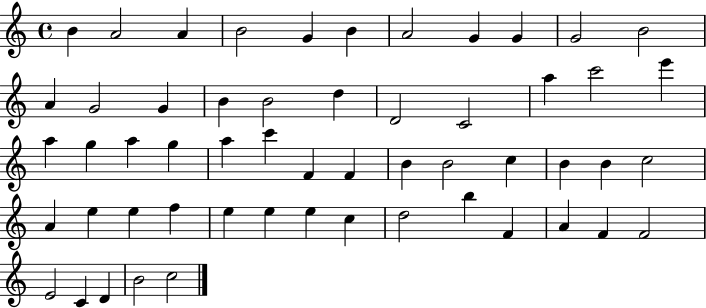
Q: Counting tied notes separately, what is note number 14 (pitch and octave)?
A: G4